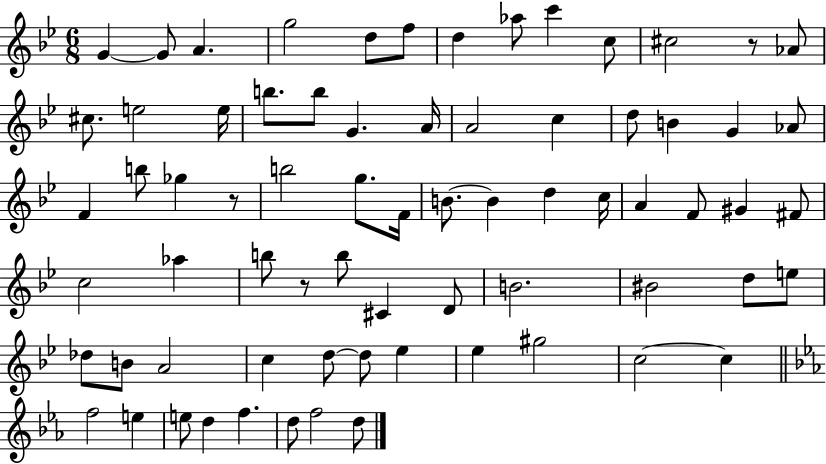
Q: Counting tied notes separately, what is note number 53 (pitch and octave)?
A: C5